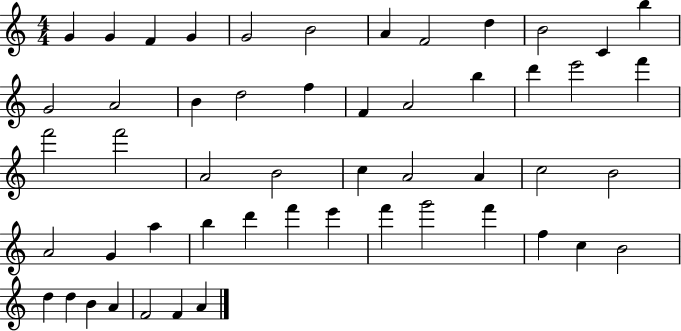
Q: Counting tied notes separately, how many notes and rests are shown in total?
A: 52